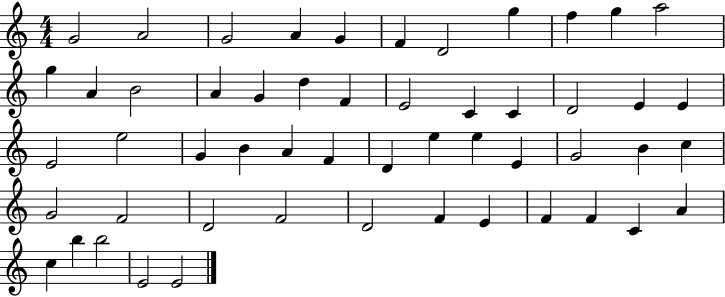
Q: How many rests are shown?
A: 0